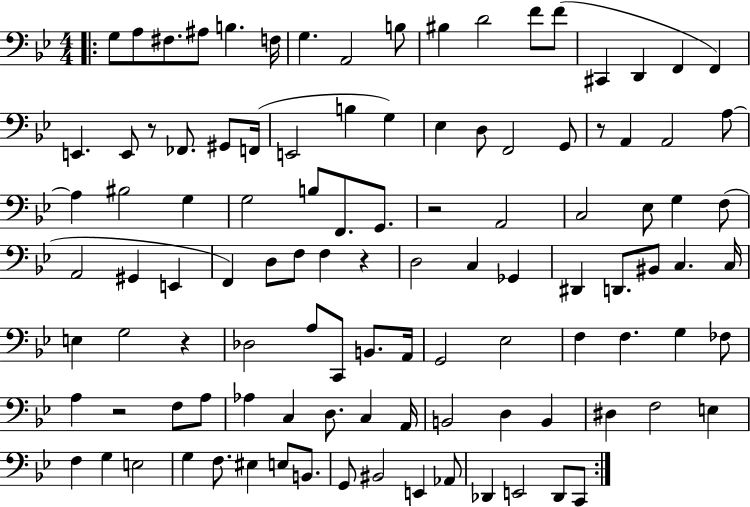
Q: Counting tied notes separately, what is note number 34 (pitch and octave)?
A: B#3